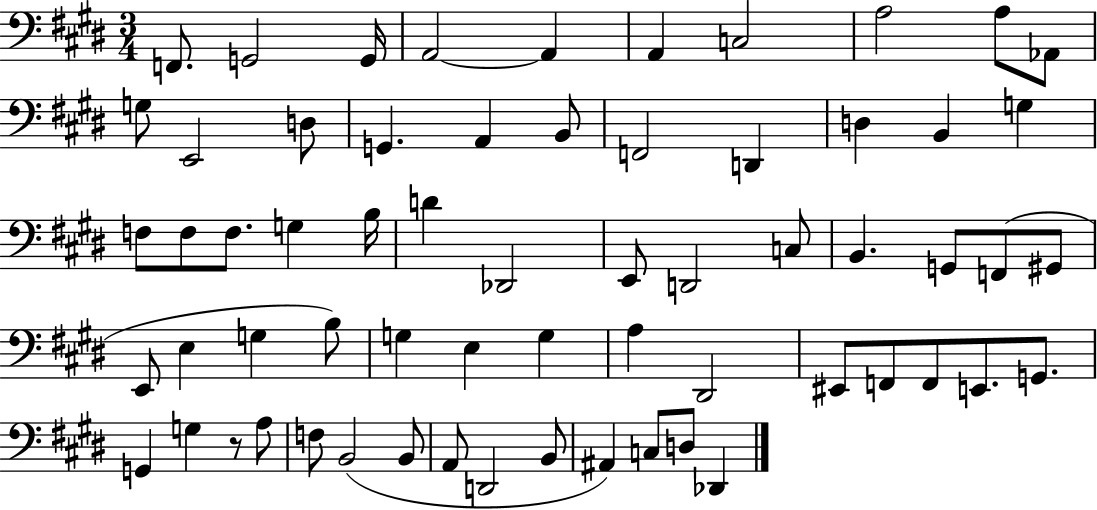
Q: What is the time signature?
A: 3/4